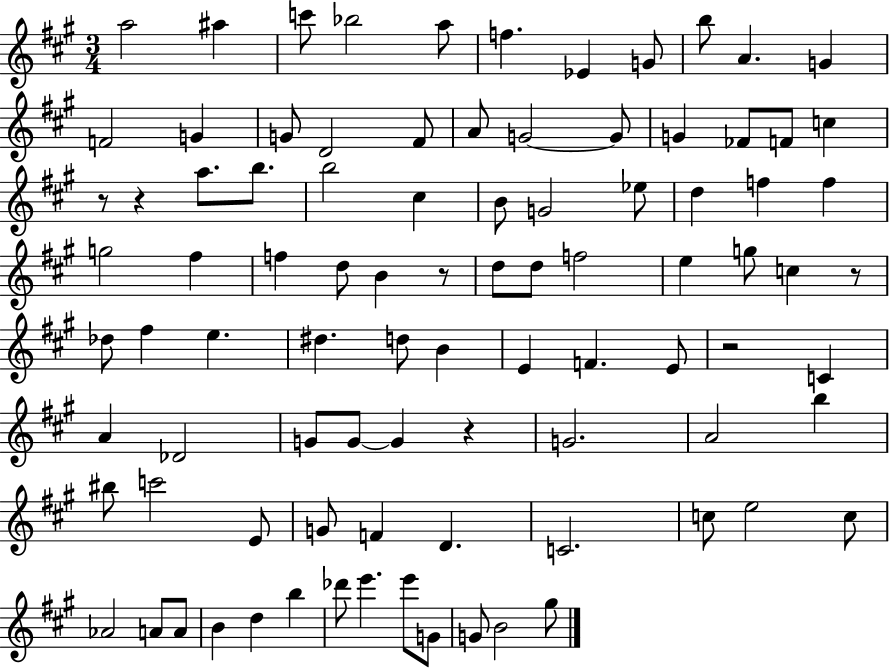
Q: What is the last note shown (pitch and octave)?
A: G#5